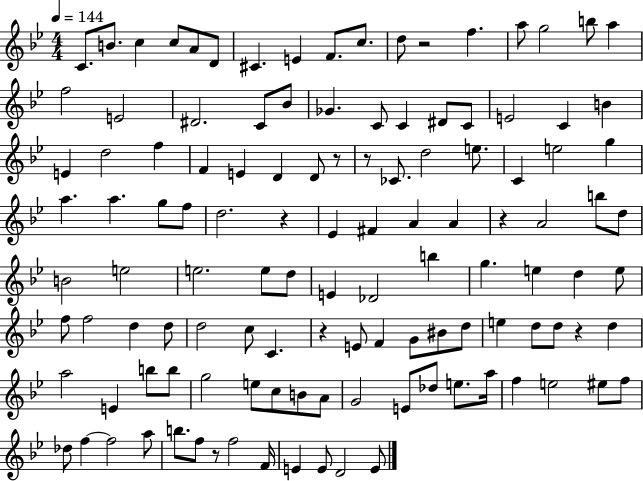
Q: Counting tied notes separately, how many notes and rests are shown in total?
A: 120